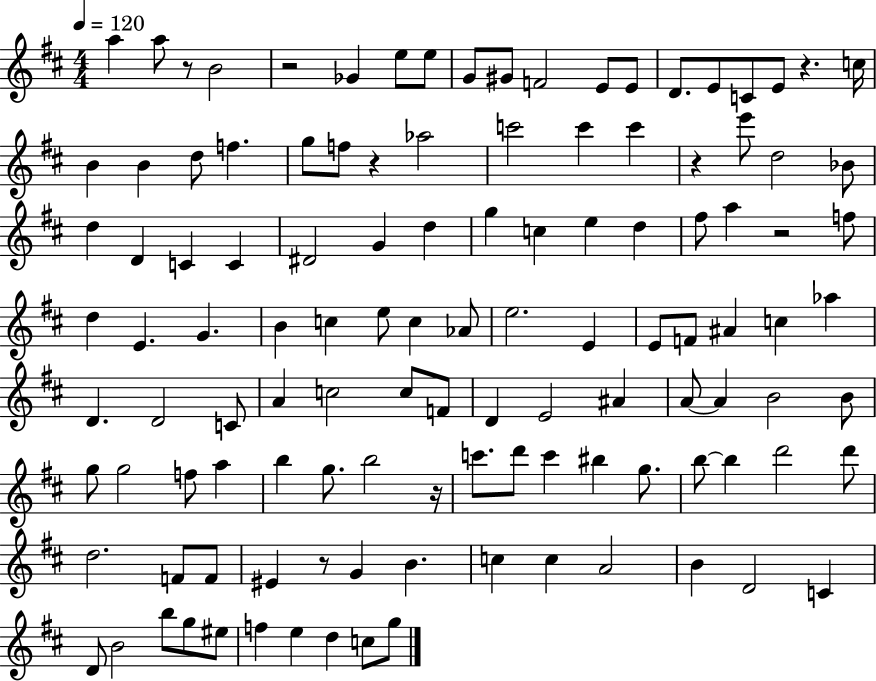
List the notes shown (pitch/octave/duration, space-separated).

A5/q A5/e R/e B4/h R/h Gb4/q E5/e E5/e G4/e G#4/e F4/h E4/e E4/e D4/e. E4/e C4/e E4/e R/q. C5/s B4/q B4/q D5/e F5/q. G5/e F5/e R/q Ab5/h C6/h C6/q C6/q R/q E6/e D5/h Bb4/e D5/q D4/q C4/q C4/q D#4/h G4/q D5/q G5/q C5/q E5/q D5/q F#5/e A5/q R/h F5/e D5/q E4/q. G4/q. B4/q C5/q E5/e C5/q Ab4/e E5/h. E4/q E4/e F4/e A#4/q C5/q Ab5/q D4/q. D4/h C4/e A4/q C5/h C5/e F4/e D4/q E4/h A#4/q A4/e A4/q B4/h B4/e G5/e G5/h F5/e A5/q B5/q G5/e. B5/h R/s C6/e. D6/e C6/q B#5/q G5/e. B5/e B5/q D6/h D6/e D5/h. F4/e F4/e E#4/q R/e G4/q B4/q. C5/q C5/q A4/h B4/q D4/h C4/q D4/e B4/h B5/e G5/e E#5/e F5/q E5/q D5/q C5/e G5/e